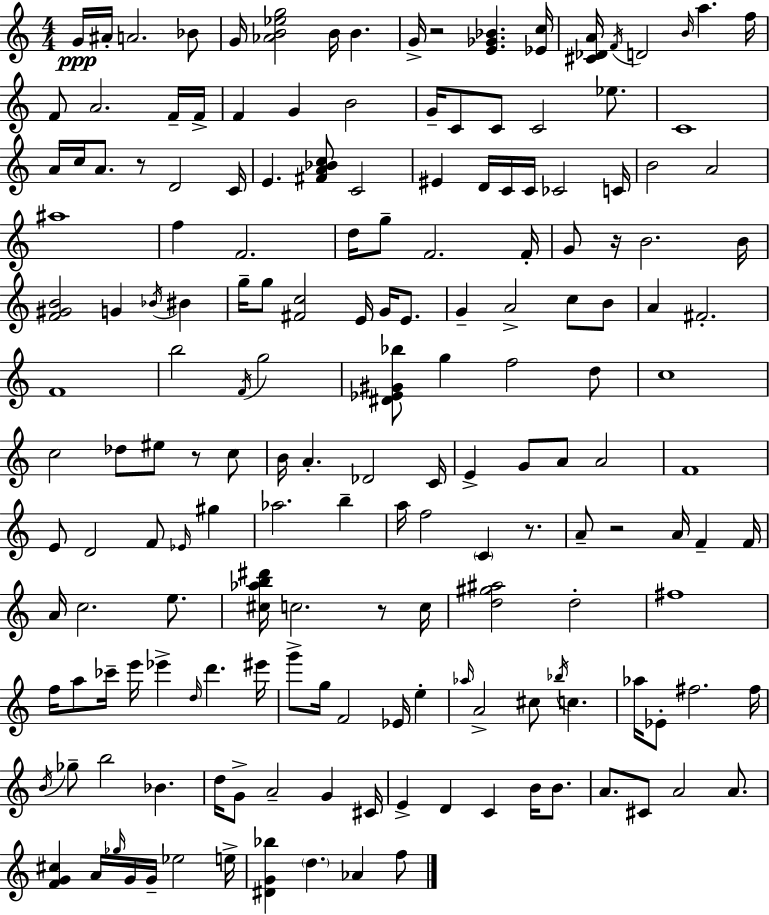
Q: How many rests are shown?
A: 7